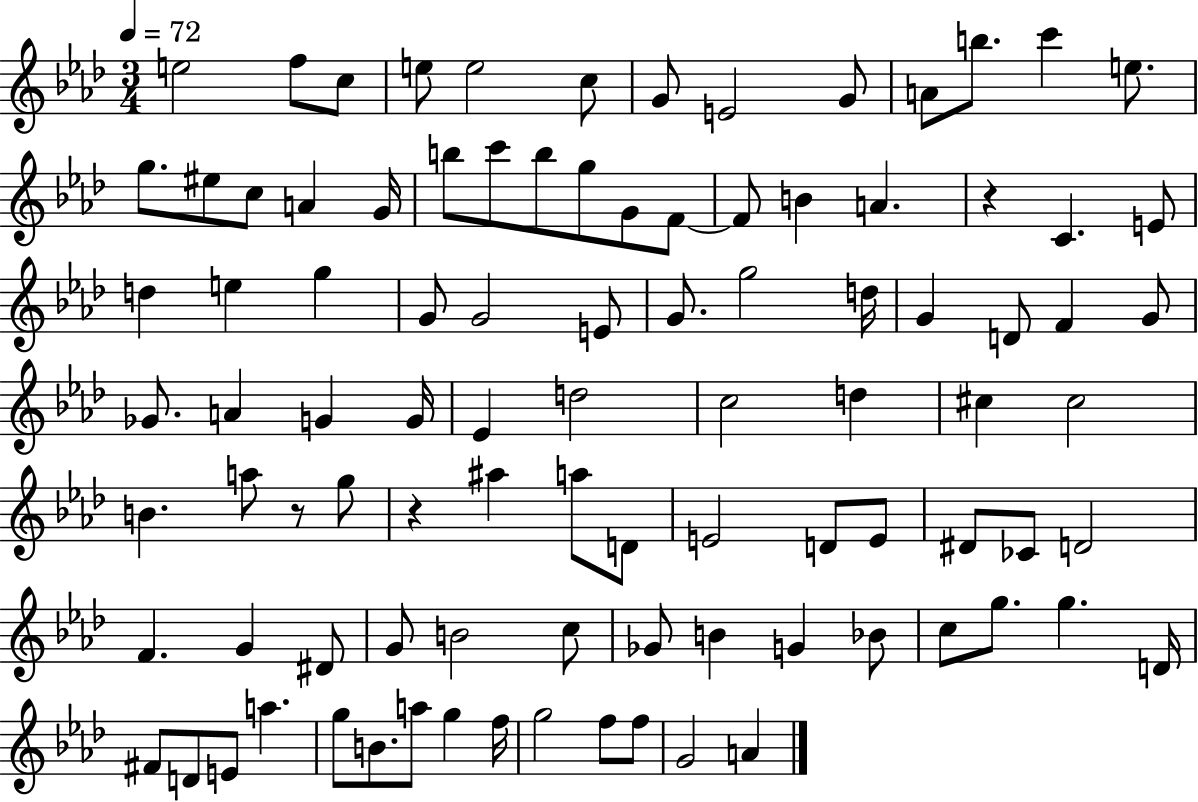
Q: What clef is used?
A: treble